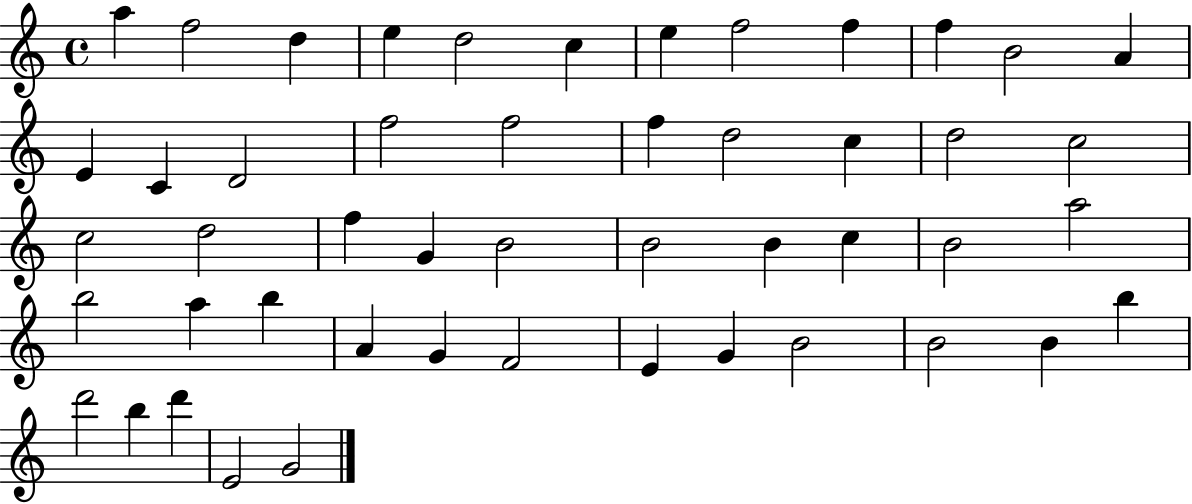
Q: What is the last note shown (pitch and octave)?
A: G4